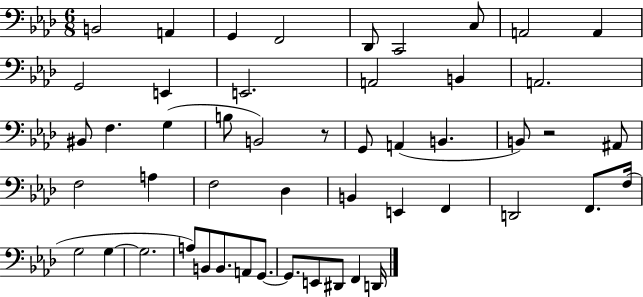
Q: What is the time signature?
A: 6/8